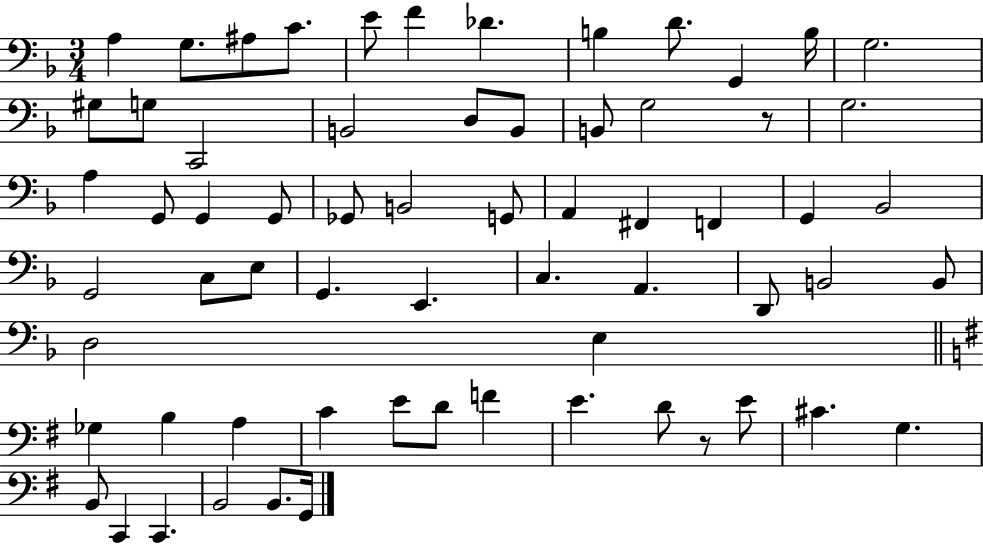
A3/q G3/e. A#3/e C4/e. E4/e F4/q Db4/q. B3/q D4/e. G2/q B3/s G3/h. G#3/e G3/e C2/h B2/h D3/e B2/e B2/e G3/h R/e G3/h. A3/q G2/e G2/q G2/e Gb2/e B2/h G2/e A2/q F#2/q F2/q G2/q Bb2/h G2/h C3/e E3/e G2/q. E2/q. C3/q. A2/q. D2/e B2/h B2/e D3/h E3/q Gb3/q B3/q A3/q C4/q E4/e D4/e F4/q E4/q. D4/e R/e E4/e C#4/q. G3/q. B2/e C2/q C2/q. B2/h B2/e. G2/s